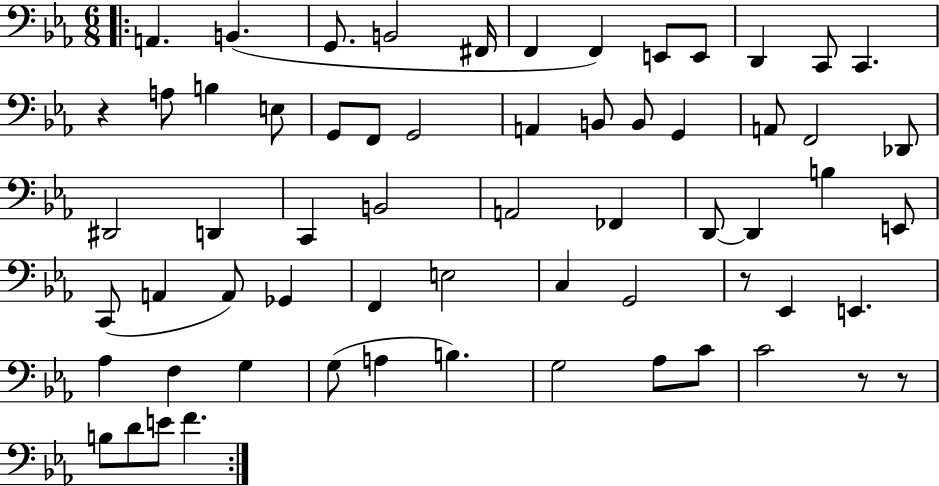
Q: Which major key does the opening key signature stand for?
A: Eb major